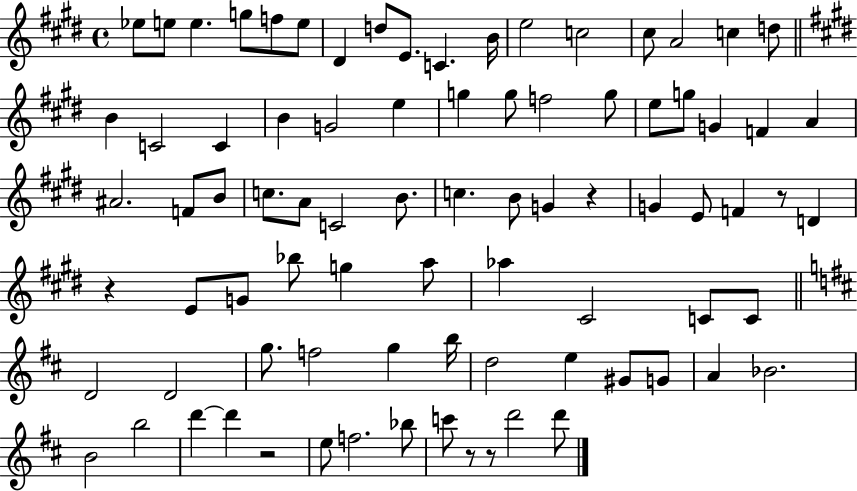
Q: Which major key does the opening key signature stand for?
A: E major